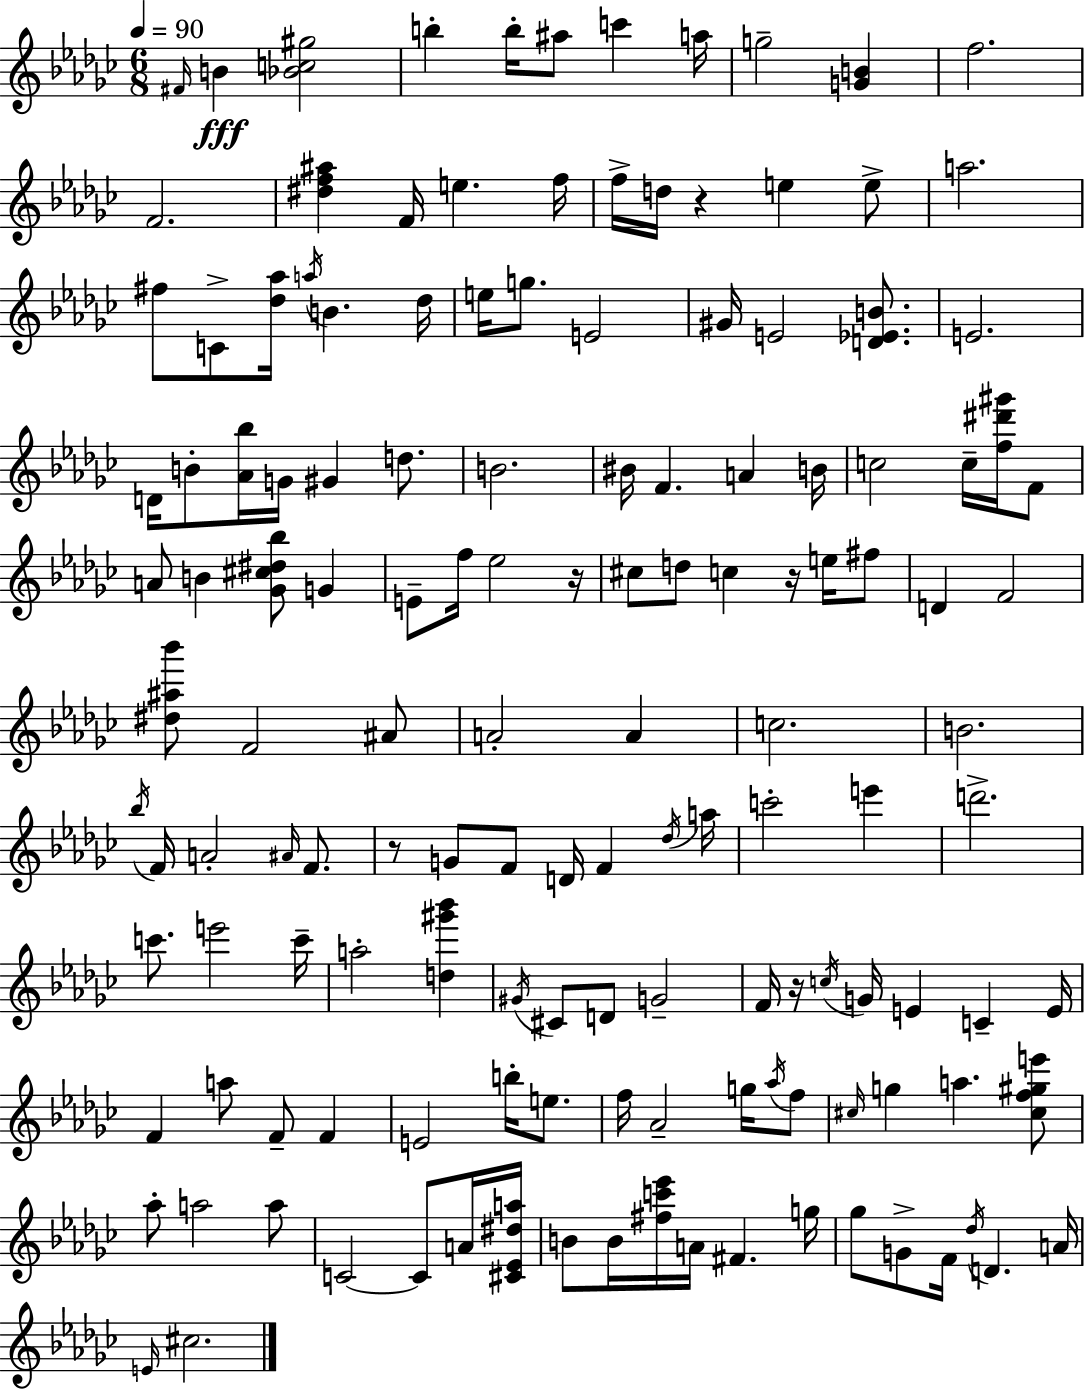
X:1
T:
M:6/8
L:1/8
Q:1/4=90
K:Ebm
{^F/2} !fff!=B2 [_B=c^g]4 | .=b2 .=b/2 ^a =c'2 =a/2 | !tenuto!=g4 [=G=B]2 | f6 |
F6 | [^df^a]2 F/2 =e3 f/2 | !accent!f/2 =d/2 z2 =e2 !accent!=e | =a6 |
^f !accent!=C [da]/2 {/=a/2} =B3 d/2 | =e/2 =g3/2 =E4 | ^G/2 =E4 [=D_E=B]3/2 | =E6 |
=D/2 .=B [A_b]/2 =G/2 ^G2 =d3/2 | =B6 | ^B/2 F3 =A2 =B/2 | =c4 !tenuto!=c/2 [f^d'^g']/2 F |
=A =B2 [G^c^d_b] =G2 | !tenuto!=E f/2 _e4 z/2 | ^c =d =c2 z/2 =e/2 ^f | =D2 F4 |
[^d^ab'] F4 ^A | .=A4 =A2 | =c6 | =B6 |
{/b/2} F/2 .=A4 {^A/2} F3/2 | z =G F =D/2 F2 {/_d/2} =a/2 | .=c'4 =e'2 | !accent!=d'6 |
=c'3/2 =e'4 !tenuto!=c'/2 | .=a4 [=d^g'b']2 | {/^G/2} ^C =D !tenuto!=G4 | F/2 z/2 {/=c/2} =G/2 =E2 !tenuto!=C2 =E/2 |
F2 =a !tenuto!F F2 | =E4 .=b/2 =e3/2 | f/2 !tenuto!A4 =g/2 {/a/2} f | {^c/2} =g2 =a3 [^cf^g=e'] |
.a =a4 =a | =C4- =C =A/2 [^CE^d=a]/2 | =B =B/2 [^f=c'e']/2 =A/2 ^F3 =g/2 | g !accent!=G F/2 {/d/2} =D3 =A/2 |
{=E/2} ^c6 |]